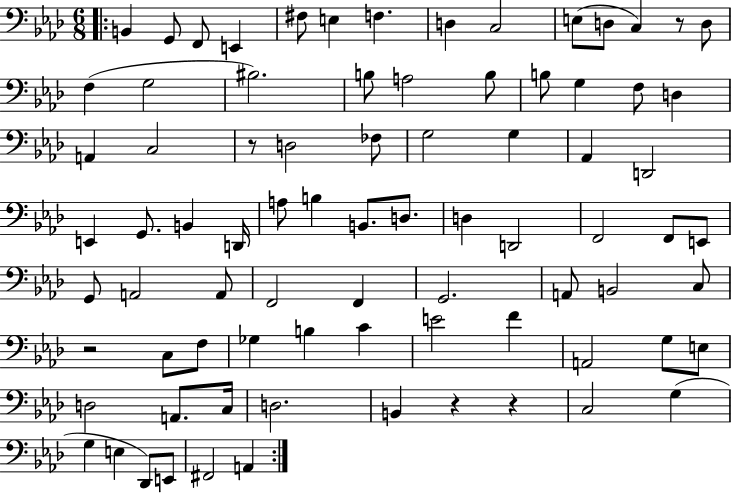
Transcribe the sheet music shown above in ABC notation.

X:1
T:
M:6/8
L:1/8
K:Ab clef=bass
|: =B,,2 G,, F,, =E,,2 | ^F, =E,2 =F,3 | =D,2 C,4 | (=E, =D, C,2) z =D, |
(F,2 G,4 | ^B,6) | =B, =A,4 =B, | =B, G,2 F, =D,2 |
=A,,2 C,4 | z =D,4 _F, | G,4 G,2 | A,,2 =D,,4 |
=E,,2 G,,3/2 =B,,2 =D,,/2 | =A, =B,2 =B,,3/2 =D,3/2 | =D,2 =D,,4 | F,,4 F,, =E,, |
G,, =A,,4 =A,, | F,,4 F,,2 | G,,6 | =A,, =B,,4 C, |
z4 C, F, | _G,2 =B,2 C2 | =E4 F2 | =A,,4 G, =E, |
=D,4 =A,,3/2 C,/2 | =D,6 | =B,,2 z2 z2 | C,4 (G,2 |
G,2 =E,2 D,,) =E,, | ^F,,4 =A,,2 :|